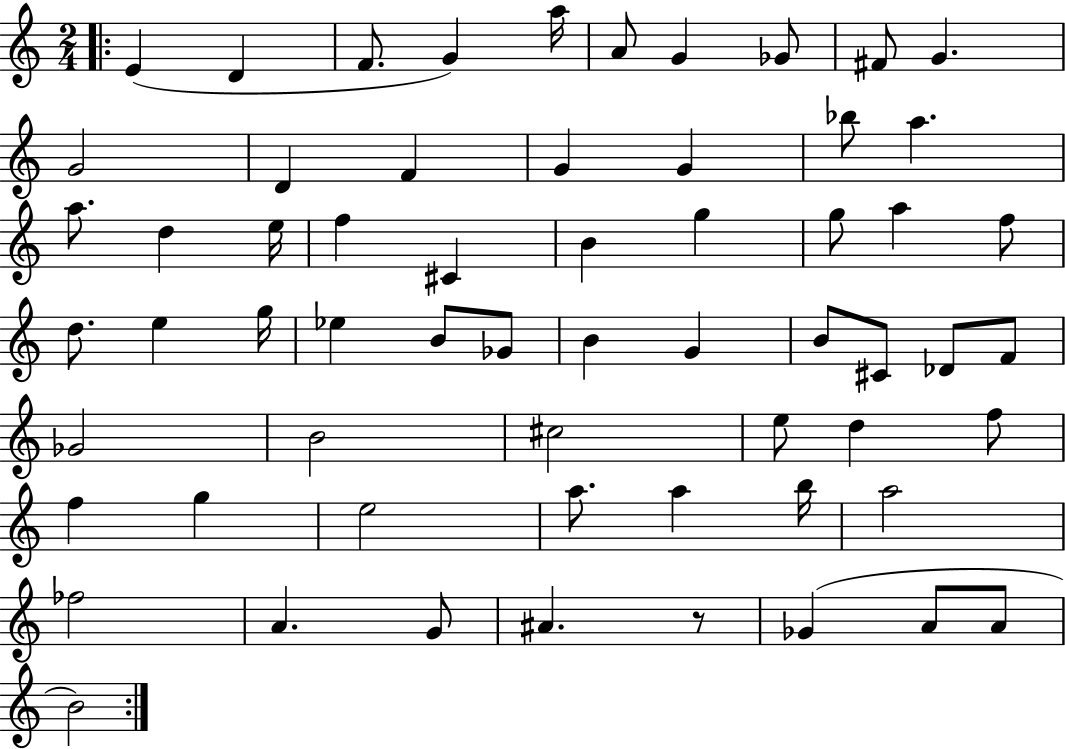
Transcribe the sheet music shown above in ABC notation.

X:1
T:
M:2/4
L:1/8
K:C
|: (E2 D2 | F3/2 G2) a/2 | A G2 _G | ^F G3 |
G4 | D2 F2 | G2 G2 | _b a3 |
a3/2 d2 e/2 | f2 ^C2 | B2 g2 | g a2 f |
d3/2 e2 g/2 | _e2 B _G | B2 G2 | B ^C _D F |
_G4 | B4 | ^c4 | e d2 f |
f2 g2 | e4 | a3/2 a2 b/2 | a4 |
_f4 | A3 G | ^A3 z | (_G2 A A |
B4) :|